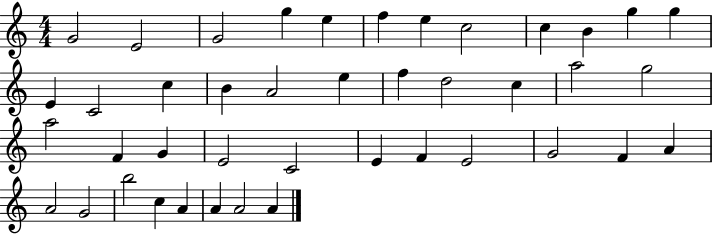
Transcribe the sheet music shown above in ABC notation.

X:1
T:
M:4/4
L:1/8
K:C
G4 E4 | G4 g2 e2 | f2 e2 c4 | c2 B2 g2 g2 |
E2 C4 c2 | B2 A4 e2 | f2 d4 c2 | a4 g4 |
a4 F2 G2 | E4 C4 | E2 F2 E4 | G4 F2 A2 |
A4 G4 | b4 c2 A2 | A2 A4 A2 |]